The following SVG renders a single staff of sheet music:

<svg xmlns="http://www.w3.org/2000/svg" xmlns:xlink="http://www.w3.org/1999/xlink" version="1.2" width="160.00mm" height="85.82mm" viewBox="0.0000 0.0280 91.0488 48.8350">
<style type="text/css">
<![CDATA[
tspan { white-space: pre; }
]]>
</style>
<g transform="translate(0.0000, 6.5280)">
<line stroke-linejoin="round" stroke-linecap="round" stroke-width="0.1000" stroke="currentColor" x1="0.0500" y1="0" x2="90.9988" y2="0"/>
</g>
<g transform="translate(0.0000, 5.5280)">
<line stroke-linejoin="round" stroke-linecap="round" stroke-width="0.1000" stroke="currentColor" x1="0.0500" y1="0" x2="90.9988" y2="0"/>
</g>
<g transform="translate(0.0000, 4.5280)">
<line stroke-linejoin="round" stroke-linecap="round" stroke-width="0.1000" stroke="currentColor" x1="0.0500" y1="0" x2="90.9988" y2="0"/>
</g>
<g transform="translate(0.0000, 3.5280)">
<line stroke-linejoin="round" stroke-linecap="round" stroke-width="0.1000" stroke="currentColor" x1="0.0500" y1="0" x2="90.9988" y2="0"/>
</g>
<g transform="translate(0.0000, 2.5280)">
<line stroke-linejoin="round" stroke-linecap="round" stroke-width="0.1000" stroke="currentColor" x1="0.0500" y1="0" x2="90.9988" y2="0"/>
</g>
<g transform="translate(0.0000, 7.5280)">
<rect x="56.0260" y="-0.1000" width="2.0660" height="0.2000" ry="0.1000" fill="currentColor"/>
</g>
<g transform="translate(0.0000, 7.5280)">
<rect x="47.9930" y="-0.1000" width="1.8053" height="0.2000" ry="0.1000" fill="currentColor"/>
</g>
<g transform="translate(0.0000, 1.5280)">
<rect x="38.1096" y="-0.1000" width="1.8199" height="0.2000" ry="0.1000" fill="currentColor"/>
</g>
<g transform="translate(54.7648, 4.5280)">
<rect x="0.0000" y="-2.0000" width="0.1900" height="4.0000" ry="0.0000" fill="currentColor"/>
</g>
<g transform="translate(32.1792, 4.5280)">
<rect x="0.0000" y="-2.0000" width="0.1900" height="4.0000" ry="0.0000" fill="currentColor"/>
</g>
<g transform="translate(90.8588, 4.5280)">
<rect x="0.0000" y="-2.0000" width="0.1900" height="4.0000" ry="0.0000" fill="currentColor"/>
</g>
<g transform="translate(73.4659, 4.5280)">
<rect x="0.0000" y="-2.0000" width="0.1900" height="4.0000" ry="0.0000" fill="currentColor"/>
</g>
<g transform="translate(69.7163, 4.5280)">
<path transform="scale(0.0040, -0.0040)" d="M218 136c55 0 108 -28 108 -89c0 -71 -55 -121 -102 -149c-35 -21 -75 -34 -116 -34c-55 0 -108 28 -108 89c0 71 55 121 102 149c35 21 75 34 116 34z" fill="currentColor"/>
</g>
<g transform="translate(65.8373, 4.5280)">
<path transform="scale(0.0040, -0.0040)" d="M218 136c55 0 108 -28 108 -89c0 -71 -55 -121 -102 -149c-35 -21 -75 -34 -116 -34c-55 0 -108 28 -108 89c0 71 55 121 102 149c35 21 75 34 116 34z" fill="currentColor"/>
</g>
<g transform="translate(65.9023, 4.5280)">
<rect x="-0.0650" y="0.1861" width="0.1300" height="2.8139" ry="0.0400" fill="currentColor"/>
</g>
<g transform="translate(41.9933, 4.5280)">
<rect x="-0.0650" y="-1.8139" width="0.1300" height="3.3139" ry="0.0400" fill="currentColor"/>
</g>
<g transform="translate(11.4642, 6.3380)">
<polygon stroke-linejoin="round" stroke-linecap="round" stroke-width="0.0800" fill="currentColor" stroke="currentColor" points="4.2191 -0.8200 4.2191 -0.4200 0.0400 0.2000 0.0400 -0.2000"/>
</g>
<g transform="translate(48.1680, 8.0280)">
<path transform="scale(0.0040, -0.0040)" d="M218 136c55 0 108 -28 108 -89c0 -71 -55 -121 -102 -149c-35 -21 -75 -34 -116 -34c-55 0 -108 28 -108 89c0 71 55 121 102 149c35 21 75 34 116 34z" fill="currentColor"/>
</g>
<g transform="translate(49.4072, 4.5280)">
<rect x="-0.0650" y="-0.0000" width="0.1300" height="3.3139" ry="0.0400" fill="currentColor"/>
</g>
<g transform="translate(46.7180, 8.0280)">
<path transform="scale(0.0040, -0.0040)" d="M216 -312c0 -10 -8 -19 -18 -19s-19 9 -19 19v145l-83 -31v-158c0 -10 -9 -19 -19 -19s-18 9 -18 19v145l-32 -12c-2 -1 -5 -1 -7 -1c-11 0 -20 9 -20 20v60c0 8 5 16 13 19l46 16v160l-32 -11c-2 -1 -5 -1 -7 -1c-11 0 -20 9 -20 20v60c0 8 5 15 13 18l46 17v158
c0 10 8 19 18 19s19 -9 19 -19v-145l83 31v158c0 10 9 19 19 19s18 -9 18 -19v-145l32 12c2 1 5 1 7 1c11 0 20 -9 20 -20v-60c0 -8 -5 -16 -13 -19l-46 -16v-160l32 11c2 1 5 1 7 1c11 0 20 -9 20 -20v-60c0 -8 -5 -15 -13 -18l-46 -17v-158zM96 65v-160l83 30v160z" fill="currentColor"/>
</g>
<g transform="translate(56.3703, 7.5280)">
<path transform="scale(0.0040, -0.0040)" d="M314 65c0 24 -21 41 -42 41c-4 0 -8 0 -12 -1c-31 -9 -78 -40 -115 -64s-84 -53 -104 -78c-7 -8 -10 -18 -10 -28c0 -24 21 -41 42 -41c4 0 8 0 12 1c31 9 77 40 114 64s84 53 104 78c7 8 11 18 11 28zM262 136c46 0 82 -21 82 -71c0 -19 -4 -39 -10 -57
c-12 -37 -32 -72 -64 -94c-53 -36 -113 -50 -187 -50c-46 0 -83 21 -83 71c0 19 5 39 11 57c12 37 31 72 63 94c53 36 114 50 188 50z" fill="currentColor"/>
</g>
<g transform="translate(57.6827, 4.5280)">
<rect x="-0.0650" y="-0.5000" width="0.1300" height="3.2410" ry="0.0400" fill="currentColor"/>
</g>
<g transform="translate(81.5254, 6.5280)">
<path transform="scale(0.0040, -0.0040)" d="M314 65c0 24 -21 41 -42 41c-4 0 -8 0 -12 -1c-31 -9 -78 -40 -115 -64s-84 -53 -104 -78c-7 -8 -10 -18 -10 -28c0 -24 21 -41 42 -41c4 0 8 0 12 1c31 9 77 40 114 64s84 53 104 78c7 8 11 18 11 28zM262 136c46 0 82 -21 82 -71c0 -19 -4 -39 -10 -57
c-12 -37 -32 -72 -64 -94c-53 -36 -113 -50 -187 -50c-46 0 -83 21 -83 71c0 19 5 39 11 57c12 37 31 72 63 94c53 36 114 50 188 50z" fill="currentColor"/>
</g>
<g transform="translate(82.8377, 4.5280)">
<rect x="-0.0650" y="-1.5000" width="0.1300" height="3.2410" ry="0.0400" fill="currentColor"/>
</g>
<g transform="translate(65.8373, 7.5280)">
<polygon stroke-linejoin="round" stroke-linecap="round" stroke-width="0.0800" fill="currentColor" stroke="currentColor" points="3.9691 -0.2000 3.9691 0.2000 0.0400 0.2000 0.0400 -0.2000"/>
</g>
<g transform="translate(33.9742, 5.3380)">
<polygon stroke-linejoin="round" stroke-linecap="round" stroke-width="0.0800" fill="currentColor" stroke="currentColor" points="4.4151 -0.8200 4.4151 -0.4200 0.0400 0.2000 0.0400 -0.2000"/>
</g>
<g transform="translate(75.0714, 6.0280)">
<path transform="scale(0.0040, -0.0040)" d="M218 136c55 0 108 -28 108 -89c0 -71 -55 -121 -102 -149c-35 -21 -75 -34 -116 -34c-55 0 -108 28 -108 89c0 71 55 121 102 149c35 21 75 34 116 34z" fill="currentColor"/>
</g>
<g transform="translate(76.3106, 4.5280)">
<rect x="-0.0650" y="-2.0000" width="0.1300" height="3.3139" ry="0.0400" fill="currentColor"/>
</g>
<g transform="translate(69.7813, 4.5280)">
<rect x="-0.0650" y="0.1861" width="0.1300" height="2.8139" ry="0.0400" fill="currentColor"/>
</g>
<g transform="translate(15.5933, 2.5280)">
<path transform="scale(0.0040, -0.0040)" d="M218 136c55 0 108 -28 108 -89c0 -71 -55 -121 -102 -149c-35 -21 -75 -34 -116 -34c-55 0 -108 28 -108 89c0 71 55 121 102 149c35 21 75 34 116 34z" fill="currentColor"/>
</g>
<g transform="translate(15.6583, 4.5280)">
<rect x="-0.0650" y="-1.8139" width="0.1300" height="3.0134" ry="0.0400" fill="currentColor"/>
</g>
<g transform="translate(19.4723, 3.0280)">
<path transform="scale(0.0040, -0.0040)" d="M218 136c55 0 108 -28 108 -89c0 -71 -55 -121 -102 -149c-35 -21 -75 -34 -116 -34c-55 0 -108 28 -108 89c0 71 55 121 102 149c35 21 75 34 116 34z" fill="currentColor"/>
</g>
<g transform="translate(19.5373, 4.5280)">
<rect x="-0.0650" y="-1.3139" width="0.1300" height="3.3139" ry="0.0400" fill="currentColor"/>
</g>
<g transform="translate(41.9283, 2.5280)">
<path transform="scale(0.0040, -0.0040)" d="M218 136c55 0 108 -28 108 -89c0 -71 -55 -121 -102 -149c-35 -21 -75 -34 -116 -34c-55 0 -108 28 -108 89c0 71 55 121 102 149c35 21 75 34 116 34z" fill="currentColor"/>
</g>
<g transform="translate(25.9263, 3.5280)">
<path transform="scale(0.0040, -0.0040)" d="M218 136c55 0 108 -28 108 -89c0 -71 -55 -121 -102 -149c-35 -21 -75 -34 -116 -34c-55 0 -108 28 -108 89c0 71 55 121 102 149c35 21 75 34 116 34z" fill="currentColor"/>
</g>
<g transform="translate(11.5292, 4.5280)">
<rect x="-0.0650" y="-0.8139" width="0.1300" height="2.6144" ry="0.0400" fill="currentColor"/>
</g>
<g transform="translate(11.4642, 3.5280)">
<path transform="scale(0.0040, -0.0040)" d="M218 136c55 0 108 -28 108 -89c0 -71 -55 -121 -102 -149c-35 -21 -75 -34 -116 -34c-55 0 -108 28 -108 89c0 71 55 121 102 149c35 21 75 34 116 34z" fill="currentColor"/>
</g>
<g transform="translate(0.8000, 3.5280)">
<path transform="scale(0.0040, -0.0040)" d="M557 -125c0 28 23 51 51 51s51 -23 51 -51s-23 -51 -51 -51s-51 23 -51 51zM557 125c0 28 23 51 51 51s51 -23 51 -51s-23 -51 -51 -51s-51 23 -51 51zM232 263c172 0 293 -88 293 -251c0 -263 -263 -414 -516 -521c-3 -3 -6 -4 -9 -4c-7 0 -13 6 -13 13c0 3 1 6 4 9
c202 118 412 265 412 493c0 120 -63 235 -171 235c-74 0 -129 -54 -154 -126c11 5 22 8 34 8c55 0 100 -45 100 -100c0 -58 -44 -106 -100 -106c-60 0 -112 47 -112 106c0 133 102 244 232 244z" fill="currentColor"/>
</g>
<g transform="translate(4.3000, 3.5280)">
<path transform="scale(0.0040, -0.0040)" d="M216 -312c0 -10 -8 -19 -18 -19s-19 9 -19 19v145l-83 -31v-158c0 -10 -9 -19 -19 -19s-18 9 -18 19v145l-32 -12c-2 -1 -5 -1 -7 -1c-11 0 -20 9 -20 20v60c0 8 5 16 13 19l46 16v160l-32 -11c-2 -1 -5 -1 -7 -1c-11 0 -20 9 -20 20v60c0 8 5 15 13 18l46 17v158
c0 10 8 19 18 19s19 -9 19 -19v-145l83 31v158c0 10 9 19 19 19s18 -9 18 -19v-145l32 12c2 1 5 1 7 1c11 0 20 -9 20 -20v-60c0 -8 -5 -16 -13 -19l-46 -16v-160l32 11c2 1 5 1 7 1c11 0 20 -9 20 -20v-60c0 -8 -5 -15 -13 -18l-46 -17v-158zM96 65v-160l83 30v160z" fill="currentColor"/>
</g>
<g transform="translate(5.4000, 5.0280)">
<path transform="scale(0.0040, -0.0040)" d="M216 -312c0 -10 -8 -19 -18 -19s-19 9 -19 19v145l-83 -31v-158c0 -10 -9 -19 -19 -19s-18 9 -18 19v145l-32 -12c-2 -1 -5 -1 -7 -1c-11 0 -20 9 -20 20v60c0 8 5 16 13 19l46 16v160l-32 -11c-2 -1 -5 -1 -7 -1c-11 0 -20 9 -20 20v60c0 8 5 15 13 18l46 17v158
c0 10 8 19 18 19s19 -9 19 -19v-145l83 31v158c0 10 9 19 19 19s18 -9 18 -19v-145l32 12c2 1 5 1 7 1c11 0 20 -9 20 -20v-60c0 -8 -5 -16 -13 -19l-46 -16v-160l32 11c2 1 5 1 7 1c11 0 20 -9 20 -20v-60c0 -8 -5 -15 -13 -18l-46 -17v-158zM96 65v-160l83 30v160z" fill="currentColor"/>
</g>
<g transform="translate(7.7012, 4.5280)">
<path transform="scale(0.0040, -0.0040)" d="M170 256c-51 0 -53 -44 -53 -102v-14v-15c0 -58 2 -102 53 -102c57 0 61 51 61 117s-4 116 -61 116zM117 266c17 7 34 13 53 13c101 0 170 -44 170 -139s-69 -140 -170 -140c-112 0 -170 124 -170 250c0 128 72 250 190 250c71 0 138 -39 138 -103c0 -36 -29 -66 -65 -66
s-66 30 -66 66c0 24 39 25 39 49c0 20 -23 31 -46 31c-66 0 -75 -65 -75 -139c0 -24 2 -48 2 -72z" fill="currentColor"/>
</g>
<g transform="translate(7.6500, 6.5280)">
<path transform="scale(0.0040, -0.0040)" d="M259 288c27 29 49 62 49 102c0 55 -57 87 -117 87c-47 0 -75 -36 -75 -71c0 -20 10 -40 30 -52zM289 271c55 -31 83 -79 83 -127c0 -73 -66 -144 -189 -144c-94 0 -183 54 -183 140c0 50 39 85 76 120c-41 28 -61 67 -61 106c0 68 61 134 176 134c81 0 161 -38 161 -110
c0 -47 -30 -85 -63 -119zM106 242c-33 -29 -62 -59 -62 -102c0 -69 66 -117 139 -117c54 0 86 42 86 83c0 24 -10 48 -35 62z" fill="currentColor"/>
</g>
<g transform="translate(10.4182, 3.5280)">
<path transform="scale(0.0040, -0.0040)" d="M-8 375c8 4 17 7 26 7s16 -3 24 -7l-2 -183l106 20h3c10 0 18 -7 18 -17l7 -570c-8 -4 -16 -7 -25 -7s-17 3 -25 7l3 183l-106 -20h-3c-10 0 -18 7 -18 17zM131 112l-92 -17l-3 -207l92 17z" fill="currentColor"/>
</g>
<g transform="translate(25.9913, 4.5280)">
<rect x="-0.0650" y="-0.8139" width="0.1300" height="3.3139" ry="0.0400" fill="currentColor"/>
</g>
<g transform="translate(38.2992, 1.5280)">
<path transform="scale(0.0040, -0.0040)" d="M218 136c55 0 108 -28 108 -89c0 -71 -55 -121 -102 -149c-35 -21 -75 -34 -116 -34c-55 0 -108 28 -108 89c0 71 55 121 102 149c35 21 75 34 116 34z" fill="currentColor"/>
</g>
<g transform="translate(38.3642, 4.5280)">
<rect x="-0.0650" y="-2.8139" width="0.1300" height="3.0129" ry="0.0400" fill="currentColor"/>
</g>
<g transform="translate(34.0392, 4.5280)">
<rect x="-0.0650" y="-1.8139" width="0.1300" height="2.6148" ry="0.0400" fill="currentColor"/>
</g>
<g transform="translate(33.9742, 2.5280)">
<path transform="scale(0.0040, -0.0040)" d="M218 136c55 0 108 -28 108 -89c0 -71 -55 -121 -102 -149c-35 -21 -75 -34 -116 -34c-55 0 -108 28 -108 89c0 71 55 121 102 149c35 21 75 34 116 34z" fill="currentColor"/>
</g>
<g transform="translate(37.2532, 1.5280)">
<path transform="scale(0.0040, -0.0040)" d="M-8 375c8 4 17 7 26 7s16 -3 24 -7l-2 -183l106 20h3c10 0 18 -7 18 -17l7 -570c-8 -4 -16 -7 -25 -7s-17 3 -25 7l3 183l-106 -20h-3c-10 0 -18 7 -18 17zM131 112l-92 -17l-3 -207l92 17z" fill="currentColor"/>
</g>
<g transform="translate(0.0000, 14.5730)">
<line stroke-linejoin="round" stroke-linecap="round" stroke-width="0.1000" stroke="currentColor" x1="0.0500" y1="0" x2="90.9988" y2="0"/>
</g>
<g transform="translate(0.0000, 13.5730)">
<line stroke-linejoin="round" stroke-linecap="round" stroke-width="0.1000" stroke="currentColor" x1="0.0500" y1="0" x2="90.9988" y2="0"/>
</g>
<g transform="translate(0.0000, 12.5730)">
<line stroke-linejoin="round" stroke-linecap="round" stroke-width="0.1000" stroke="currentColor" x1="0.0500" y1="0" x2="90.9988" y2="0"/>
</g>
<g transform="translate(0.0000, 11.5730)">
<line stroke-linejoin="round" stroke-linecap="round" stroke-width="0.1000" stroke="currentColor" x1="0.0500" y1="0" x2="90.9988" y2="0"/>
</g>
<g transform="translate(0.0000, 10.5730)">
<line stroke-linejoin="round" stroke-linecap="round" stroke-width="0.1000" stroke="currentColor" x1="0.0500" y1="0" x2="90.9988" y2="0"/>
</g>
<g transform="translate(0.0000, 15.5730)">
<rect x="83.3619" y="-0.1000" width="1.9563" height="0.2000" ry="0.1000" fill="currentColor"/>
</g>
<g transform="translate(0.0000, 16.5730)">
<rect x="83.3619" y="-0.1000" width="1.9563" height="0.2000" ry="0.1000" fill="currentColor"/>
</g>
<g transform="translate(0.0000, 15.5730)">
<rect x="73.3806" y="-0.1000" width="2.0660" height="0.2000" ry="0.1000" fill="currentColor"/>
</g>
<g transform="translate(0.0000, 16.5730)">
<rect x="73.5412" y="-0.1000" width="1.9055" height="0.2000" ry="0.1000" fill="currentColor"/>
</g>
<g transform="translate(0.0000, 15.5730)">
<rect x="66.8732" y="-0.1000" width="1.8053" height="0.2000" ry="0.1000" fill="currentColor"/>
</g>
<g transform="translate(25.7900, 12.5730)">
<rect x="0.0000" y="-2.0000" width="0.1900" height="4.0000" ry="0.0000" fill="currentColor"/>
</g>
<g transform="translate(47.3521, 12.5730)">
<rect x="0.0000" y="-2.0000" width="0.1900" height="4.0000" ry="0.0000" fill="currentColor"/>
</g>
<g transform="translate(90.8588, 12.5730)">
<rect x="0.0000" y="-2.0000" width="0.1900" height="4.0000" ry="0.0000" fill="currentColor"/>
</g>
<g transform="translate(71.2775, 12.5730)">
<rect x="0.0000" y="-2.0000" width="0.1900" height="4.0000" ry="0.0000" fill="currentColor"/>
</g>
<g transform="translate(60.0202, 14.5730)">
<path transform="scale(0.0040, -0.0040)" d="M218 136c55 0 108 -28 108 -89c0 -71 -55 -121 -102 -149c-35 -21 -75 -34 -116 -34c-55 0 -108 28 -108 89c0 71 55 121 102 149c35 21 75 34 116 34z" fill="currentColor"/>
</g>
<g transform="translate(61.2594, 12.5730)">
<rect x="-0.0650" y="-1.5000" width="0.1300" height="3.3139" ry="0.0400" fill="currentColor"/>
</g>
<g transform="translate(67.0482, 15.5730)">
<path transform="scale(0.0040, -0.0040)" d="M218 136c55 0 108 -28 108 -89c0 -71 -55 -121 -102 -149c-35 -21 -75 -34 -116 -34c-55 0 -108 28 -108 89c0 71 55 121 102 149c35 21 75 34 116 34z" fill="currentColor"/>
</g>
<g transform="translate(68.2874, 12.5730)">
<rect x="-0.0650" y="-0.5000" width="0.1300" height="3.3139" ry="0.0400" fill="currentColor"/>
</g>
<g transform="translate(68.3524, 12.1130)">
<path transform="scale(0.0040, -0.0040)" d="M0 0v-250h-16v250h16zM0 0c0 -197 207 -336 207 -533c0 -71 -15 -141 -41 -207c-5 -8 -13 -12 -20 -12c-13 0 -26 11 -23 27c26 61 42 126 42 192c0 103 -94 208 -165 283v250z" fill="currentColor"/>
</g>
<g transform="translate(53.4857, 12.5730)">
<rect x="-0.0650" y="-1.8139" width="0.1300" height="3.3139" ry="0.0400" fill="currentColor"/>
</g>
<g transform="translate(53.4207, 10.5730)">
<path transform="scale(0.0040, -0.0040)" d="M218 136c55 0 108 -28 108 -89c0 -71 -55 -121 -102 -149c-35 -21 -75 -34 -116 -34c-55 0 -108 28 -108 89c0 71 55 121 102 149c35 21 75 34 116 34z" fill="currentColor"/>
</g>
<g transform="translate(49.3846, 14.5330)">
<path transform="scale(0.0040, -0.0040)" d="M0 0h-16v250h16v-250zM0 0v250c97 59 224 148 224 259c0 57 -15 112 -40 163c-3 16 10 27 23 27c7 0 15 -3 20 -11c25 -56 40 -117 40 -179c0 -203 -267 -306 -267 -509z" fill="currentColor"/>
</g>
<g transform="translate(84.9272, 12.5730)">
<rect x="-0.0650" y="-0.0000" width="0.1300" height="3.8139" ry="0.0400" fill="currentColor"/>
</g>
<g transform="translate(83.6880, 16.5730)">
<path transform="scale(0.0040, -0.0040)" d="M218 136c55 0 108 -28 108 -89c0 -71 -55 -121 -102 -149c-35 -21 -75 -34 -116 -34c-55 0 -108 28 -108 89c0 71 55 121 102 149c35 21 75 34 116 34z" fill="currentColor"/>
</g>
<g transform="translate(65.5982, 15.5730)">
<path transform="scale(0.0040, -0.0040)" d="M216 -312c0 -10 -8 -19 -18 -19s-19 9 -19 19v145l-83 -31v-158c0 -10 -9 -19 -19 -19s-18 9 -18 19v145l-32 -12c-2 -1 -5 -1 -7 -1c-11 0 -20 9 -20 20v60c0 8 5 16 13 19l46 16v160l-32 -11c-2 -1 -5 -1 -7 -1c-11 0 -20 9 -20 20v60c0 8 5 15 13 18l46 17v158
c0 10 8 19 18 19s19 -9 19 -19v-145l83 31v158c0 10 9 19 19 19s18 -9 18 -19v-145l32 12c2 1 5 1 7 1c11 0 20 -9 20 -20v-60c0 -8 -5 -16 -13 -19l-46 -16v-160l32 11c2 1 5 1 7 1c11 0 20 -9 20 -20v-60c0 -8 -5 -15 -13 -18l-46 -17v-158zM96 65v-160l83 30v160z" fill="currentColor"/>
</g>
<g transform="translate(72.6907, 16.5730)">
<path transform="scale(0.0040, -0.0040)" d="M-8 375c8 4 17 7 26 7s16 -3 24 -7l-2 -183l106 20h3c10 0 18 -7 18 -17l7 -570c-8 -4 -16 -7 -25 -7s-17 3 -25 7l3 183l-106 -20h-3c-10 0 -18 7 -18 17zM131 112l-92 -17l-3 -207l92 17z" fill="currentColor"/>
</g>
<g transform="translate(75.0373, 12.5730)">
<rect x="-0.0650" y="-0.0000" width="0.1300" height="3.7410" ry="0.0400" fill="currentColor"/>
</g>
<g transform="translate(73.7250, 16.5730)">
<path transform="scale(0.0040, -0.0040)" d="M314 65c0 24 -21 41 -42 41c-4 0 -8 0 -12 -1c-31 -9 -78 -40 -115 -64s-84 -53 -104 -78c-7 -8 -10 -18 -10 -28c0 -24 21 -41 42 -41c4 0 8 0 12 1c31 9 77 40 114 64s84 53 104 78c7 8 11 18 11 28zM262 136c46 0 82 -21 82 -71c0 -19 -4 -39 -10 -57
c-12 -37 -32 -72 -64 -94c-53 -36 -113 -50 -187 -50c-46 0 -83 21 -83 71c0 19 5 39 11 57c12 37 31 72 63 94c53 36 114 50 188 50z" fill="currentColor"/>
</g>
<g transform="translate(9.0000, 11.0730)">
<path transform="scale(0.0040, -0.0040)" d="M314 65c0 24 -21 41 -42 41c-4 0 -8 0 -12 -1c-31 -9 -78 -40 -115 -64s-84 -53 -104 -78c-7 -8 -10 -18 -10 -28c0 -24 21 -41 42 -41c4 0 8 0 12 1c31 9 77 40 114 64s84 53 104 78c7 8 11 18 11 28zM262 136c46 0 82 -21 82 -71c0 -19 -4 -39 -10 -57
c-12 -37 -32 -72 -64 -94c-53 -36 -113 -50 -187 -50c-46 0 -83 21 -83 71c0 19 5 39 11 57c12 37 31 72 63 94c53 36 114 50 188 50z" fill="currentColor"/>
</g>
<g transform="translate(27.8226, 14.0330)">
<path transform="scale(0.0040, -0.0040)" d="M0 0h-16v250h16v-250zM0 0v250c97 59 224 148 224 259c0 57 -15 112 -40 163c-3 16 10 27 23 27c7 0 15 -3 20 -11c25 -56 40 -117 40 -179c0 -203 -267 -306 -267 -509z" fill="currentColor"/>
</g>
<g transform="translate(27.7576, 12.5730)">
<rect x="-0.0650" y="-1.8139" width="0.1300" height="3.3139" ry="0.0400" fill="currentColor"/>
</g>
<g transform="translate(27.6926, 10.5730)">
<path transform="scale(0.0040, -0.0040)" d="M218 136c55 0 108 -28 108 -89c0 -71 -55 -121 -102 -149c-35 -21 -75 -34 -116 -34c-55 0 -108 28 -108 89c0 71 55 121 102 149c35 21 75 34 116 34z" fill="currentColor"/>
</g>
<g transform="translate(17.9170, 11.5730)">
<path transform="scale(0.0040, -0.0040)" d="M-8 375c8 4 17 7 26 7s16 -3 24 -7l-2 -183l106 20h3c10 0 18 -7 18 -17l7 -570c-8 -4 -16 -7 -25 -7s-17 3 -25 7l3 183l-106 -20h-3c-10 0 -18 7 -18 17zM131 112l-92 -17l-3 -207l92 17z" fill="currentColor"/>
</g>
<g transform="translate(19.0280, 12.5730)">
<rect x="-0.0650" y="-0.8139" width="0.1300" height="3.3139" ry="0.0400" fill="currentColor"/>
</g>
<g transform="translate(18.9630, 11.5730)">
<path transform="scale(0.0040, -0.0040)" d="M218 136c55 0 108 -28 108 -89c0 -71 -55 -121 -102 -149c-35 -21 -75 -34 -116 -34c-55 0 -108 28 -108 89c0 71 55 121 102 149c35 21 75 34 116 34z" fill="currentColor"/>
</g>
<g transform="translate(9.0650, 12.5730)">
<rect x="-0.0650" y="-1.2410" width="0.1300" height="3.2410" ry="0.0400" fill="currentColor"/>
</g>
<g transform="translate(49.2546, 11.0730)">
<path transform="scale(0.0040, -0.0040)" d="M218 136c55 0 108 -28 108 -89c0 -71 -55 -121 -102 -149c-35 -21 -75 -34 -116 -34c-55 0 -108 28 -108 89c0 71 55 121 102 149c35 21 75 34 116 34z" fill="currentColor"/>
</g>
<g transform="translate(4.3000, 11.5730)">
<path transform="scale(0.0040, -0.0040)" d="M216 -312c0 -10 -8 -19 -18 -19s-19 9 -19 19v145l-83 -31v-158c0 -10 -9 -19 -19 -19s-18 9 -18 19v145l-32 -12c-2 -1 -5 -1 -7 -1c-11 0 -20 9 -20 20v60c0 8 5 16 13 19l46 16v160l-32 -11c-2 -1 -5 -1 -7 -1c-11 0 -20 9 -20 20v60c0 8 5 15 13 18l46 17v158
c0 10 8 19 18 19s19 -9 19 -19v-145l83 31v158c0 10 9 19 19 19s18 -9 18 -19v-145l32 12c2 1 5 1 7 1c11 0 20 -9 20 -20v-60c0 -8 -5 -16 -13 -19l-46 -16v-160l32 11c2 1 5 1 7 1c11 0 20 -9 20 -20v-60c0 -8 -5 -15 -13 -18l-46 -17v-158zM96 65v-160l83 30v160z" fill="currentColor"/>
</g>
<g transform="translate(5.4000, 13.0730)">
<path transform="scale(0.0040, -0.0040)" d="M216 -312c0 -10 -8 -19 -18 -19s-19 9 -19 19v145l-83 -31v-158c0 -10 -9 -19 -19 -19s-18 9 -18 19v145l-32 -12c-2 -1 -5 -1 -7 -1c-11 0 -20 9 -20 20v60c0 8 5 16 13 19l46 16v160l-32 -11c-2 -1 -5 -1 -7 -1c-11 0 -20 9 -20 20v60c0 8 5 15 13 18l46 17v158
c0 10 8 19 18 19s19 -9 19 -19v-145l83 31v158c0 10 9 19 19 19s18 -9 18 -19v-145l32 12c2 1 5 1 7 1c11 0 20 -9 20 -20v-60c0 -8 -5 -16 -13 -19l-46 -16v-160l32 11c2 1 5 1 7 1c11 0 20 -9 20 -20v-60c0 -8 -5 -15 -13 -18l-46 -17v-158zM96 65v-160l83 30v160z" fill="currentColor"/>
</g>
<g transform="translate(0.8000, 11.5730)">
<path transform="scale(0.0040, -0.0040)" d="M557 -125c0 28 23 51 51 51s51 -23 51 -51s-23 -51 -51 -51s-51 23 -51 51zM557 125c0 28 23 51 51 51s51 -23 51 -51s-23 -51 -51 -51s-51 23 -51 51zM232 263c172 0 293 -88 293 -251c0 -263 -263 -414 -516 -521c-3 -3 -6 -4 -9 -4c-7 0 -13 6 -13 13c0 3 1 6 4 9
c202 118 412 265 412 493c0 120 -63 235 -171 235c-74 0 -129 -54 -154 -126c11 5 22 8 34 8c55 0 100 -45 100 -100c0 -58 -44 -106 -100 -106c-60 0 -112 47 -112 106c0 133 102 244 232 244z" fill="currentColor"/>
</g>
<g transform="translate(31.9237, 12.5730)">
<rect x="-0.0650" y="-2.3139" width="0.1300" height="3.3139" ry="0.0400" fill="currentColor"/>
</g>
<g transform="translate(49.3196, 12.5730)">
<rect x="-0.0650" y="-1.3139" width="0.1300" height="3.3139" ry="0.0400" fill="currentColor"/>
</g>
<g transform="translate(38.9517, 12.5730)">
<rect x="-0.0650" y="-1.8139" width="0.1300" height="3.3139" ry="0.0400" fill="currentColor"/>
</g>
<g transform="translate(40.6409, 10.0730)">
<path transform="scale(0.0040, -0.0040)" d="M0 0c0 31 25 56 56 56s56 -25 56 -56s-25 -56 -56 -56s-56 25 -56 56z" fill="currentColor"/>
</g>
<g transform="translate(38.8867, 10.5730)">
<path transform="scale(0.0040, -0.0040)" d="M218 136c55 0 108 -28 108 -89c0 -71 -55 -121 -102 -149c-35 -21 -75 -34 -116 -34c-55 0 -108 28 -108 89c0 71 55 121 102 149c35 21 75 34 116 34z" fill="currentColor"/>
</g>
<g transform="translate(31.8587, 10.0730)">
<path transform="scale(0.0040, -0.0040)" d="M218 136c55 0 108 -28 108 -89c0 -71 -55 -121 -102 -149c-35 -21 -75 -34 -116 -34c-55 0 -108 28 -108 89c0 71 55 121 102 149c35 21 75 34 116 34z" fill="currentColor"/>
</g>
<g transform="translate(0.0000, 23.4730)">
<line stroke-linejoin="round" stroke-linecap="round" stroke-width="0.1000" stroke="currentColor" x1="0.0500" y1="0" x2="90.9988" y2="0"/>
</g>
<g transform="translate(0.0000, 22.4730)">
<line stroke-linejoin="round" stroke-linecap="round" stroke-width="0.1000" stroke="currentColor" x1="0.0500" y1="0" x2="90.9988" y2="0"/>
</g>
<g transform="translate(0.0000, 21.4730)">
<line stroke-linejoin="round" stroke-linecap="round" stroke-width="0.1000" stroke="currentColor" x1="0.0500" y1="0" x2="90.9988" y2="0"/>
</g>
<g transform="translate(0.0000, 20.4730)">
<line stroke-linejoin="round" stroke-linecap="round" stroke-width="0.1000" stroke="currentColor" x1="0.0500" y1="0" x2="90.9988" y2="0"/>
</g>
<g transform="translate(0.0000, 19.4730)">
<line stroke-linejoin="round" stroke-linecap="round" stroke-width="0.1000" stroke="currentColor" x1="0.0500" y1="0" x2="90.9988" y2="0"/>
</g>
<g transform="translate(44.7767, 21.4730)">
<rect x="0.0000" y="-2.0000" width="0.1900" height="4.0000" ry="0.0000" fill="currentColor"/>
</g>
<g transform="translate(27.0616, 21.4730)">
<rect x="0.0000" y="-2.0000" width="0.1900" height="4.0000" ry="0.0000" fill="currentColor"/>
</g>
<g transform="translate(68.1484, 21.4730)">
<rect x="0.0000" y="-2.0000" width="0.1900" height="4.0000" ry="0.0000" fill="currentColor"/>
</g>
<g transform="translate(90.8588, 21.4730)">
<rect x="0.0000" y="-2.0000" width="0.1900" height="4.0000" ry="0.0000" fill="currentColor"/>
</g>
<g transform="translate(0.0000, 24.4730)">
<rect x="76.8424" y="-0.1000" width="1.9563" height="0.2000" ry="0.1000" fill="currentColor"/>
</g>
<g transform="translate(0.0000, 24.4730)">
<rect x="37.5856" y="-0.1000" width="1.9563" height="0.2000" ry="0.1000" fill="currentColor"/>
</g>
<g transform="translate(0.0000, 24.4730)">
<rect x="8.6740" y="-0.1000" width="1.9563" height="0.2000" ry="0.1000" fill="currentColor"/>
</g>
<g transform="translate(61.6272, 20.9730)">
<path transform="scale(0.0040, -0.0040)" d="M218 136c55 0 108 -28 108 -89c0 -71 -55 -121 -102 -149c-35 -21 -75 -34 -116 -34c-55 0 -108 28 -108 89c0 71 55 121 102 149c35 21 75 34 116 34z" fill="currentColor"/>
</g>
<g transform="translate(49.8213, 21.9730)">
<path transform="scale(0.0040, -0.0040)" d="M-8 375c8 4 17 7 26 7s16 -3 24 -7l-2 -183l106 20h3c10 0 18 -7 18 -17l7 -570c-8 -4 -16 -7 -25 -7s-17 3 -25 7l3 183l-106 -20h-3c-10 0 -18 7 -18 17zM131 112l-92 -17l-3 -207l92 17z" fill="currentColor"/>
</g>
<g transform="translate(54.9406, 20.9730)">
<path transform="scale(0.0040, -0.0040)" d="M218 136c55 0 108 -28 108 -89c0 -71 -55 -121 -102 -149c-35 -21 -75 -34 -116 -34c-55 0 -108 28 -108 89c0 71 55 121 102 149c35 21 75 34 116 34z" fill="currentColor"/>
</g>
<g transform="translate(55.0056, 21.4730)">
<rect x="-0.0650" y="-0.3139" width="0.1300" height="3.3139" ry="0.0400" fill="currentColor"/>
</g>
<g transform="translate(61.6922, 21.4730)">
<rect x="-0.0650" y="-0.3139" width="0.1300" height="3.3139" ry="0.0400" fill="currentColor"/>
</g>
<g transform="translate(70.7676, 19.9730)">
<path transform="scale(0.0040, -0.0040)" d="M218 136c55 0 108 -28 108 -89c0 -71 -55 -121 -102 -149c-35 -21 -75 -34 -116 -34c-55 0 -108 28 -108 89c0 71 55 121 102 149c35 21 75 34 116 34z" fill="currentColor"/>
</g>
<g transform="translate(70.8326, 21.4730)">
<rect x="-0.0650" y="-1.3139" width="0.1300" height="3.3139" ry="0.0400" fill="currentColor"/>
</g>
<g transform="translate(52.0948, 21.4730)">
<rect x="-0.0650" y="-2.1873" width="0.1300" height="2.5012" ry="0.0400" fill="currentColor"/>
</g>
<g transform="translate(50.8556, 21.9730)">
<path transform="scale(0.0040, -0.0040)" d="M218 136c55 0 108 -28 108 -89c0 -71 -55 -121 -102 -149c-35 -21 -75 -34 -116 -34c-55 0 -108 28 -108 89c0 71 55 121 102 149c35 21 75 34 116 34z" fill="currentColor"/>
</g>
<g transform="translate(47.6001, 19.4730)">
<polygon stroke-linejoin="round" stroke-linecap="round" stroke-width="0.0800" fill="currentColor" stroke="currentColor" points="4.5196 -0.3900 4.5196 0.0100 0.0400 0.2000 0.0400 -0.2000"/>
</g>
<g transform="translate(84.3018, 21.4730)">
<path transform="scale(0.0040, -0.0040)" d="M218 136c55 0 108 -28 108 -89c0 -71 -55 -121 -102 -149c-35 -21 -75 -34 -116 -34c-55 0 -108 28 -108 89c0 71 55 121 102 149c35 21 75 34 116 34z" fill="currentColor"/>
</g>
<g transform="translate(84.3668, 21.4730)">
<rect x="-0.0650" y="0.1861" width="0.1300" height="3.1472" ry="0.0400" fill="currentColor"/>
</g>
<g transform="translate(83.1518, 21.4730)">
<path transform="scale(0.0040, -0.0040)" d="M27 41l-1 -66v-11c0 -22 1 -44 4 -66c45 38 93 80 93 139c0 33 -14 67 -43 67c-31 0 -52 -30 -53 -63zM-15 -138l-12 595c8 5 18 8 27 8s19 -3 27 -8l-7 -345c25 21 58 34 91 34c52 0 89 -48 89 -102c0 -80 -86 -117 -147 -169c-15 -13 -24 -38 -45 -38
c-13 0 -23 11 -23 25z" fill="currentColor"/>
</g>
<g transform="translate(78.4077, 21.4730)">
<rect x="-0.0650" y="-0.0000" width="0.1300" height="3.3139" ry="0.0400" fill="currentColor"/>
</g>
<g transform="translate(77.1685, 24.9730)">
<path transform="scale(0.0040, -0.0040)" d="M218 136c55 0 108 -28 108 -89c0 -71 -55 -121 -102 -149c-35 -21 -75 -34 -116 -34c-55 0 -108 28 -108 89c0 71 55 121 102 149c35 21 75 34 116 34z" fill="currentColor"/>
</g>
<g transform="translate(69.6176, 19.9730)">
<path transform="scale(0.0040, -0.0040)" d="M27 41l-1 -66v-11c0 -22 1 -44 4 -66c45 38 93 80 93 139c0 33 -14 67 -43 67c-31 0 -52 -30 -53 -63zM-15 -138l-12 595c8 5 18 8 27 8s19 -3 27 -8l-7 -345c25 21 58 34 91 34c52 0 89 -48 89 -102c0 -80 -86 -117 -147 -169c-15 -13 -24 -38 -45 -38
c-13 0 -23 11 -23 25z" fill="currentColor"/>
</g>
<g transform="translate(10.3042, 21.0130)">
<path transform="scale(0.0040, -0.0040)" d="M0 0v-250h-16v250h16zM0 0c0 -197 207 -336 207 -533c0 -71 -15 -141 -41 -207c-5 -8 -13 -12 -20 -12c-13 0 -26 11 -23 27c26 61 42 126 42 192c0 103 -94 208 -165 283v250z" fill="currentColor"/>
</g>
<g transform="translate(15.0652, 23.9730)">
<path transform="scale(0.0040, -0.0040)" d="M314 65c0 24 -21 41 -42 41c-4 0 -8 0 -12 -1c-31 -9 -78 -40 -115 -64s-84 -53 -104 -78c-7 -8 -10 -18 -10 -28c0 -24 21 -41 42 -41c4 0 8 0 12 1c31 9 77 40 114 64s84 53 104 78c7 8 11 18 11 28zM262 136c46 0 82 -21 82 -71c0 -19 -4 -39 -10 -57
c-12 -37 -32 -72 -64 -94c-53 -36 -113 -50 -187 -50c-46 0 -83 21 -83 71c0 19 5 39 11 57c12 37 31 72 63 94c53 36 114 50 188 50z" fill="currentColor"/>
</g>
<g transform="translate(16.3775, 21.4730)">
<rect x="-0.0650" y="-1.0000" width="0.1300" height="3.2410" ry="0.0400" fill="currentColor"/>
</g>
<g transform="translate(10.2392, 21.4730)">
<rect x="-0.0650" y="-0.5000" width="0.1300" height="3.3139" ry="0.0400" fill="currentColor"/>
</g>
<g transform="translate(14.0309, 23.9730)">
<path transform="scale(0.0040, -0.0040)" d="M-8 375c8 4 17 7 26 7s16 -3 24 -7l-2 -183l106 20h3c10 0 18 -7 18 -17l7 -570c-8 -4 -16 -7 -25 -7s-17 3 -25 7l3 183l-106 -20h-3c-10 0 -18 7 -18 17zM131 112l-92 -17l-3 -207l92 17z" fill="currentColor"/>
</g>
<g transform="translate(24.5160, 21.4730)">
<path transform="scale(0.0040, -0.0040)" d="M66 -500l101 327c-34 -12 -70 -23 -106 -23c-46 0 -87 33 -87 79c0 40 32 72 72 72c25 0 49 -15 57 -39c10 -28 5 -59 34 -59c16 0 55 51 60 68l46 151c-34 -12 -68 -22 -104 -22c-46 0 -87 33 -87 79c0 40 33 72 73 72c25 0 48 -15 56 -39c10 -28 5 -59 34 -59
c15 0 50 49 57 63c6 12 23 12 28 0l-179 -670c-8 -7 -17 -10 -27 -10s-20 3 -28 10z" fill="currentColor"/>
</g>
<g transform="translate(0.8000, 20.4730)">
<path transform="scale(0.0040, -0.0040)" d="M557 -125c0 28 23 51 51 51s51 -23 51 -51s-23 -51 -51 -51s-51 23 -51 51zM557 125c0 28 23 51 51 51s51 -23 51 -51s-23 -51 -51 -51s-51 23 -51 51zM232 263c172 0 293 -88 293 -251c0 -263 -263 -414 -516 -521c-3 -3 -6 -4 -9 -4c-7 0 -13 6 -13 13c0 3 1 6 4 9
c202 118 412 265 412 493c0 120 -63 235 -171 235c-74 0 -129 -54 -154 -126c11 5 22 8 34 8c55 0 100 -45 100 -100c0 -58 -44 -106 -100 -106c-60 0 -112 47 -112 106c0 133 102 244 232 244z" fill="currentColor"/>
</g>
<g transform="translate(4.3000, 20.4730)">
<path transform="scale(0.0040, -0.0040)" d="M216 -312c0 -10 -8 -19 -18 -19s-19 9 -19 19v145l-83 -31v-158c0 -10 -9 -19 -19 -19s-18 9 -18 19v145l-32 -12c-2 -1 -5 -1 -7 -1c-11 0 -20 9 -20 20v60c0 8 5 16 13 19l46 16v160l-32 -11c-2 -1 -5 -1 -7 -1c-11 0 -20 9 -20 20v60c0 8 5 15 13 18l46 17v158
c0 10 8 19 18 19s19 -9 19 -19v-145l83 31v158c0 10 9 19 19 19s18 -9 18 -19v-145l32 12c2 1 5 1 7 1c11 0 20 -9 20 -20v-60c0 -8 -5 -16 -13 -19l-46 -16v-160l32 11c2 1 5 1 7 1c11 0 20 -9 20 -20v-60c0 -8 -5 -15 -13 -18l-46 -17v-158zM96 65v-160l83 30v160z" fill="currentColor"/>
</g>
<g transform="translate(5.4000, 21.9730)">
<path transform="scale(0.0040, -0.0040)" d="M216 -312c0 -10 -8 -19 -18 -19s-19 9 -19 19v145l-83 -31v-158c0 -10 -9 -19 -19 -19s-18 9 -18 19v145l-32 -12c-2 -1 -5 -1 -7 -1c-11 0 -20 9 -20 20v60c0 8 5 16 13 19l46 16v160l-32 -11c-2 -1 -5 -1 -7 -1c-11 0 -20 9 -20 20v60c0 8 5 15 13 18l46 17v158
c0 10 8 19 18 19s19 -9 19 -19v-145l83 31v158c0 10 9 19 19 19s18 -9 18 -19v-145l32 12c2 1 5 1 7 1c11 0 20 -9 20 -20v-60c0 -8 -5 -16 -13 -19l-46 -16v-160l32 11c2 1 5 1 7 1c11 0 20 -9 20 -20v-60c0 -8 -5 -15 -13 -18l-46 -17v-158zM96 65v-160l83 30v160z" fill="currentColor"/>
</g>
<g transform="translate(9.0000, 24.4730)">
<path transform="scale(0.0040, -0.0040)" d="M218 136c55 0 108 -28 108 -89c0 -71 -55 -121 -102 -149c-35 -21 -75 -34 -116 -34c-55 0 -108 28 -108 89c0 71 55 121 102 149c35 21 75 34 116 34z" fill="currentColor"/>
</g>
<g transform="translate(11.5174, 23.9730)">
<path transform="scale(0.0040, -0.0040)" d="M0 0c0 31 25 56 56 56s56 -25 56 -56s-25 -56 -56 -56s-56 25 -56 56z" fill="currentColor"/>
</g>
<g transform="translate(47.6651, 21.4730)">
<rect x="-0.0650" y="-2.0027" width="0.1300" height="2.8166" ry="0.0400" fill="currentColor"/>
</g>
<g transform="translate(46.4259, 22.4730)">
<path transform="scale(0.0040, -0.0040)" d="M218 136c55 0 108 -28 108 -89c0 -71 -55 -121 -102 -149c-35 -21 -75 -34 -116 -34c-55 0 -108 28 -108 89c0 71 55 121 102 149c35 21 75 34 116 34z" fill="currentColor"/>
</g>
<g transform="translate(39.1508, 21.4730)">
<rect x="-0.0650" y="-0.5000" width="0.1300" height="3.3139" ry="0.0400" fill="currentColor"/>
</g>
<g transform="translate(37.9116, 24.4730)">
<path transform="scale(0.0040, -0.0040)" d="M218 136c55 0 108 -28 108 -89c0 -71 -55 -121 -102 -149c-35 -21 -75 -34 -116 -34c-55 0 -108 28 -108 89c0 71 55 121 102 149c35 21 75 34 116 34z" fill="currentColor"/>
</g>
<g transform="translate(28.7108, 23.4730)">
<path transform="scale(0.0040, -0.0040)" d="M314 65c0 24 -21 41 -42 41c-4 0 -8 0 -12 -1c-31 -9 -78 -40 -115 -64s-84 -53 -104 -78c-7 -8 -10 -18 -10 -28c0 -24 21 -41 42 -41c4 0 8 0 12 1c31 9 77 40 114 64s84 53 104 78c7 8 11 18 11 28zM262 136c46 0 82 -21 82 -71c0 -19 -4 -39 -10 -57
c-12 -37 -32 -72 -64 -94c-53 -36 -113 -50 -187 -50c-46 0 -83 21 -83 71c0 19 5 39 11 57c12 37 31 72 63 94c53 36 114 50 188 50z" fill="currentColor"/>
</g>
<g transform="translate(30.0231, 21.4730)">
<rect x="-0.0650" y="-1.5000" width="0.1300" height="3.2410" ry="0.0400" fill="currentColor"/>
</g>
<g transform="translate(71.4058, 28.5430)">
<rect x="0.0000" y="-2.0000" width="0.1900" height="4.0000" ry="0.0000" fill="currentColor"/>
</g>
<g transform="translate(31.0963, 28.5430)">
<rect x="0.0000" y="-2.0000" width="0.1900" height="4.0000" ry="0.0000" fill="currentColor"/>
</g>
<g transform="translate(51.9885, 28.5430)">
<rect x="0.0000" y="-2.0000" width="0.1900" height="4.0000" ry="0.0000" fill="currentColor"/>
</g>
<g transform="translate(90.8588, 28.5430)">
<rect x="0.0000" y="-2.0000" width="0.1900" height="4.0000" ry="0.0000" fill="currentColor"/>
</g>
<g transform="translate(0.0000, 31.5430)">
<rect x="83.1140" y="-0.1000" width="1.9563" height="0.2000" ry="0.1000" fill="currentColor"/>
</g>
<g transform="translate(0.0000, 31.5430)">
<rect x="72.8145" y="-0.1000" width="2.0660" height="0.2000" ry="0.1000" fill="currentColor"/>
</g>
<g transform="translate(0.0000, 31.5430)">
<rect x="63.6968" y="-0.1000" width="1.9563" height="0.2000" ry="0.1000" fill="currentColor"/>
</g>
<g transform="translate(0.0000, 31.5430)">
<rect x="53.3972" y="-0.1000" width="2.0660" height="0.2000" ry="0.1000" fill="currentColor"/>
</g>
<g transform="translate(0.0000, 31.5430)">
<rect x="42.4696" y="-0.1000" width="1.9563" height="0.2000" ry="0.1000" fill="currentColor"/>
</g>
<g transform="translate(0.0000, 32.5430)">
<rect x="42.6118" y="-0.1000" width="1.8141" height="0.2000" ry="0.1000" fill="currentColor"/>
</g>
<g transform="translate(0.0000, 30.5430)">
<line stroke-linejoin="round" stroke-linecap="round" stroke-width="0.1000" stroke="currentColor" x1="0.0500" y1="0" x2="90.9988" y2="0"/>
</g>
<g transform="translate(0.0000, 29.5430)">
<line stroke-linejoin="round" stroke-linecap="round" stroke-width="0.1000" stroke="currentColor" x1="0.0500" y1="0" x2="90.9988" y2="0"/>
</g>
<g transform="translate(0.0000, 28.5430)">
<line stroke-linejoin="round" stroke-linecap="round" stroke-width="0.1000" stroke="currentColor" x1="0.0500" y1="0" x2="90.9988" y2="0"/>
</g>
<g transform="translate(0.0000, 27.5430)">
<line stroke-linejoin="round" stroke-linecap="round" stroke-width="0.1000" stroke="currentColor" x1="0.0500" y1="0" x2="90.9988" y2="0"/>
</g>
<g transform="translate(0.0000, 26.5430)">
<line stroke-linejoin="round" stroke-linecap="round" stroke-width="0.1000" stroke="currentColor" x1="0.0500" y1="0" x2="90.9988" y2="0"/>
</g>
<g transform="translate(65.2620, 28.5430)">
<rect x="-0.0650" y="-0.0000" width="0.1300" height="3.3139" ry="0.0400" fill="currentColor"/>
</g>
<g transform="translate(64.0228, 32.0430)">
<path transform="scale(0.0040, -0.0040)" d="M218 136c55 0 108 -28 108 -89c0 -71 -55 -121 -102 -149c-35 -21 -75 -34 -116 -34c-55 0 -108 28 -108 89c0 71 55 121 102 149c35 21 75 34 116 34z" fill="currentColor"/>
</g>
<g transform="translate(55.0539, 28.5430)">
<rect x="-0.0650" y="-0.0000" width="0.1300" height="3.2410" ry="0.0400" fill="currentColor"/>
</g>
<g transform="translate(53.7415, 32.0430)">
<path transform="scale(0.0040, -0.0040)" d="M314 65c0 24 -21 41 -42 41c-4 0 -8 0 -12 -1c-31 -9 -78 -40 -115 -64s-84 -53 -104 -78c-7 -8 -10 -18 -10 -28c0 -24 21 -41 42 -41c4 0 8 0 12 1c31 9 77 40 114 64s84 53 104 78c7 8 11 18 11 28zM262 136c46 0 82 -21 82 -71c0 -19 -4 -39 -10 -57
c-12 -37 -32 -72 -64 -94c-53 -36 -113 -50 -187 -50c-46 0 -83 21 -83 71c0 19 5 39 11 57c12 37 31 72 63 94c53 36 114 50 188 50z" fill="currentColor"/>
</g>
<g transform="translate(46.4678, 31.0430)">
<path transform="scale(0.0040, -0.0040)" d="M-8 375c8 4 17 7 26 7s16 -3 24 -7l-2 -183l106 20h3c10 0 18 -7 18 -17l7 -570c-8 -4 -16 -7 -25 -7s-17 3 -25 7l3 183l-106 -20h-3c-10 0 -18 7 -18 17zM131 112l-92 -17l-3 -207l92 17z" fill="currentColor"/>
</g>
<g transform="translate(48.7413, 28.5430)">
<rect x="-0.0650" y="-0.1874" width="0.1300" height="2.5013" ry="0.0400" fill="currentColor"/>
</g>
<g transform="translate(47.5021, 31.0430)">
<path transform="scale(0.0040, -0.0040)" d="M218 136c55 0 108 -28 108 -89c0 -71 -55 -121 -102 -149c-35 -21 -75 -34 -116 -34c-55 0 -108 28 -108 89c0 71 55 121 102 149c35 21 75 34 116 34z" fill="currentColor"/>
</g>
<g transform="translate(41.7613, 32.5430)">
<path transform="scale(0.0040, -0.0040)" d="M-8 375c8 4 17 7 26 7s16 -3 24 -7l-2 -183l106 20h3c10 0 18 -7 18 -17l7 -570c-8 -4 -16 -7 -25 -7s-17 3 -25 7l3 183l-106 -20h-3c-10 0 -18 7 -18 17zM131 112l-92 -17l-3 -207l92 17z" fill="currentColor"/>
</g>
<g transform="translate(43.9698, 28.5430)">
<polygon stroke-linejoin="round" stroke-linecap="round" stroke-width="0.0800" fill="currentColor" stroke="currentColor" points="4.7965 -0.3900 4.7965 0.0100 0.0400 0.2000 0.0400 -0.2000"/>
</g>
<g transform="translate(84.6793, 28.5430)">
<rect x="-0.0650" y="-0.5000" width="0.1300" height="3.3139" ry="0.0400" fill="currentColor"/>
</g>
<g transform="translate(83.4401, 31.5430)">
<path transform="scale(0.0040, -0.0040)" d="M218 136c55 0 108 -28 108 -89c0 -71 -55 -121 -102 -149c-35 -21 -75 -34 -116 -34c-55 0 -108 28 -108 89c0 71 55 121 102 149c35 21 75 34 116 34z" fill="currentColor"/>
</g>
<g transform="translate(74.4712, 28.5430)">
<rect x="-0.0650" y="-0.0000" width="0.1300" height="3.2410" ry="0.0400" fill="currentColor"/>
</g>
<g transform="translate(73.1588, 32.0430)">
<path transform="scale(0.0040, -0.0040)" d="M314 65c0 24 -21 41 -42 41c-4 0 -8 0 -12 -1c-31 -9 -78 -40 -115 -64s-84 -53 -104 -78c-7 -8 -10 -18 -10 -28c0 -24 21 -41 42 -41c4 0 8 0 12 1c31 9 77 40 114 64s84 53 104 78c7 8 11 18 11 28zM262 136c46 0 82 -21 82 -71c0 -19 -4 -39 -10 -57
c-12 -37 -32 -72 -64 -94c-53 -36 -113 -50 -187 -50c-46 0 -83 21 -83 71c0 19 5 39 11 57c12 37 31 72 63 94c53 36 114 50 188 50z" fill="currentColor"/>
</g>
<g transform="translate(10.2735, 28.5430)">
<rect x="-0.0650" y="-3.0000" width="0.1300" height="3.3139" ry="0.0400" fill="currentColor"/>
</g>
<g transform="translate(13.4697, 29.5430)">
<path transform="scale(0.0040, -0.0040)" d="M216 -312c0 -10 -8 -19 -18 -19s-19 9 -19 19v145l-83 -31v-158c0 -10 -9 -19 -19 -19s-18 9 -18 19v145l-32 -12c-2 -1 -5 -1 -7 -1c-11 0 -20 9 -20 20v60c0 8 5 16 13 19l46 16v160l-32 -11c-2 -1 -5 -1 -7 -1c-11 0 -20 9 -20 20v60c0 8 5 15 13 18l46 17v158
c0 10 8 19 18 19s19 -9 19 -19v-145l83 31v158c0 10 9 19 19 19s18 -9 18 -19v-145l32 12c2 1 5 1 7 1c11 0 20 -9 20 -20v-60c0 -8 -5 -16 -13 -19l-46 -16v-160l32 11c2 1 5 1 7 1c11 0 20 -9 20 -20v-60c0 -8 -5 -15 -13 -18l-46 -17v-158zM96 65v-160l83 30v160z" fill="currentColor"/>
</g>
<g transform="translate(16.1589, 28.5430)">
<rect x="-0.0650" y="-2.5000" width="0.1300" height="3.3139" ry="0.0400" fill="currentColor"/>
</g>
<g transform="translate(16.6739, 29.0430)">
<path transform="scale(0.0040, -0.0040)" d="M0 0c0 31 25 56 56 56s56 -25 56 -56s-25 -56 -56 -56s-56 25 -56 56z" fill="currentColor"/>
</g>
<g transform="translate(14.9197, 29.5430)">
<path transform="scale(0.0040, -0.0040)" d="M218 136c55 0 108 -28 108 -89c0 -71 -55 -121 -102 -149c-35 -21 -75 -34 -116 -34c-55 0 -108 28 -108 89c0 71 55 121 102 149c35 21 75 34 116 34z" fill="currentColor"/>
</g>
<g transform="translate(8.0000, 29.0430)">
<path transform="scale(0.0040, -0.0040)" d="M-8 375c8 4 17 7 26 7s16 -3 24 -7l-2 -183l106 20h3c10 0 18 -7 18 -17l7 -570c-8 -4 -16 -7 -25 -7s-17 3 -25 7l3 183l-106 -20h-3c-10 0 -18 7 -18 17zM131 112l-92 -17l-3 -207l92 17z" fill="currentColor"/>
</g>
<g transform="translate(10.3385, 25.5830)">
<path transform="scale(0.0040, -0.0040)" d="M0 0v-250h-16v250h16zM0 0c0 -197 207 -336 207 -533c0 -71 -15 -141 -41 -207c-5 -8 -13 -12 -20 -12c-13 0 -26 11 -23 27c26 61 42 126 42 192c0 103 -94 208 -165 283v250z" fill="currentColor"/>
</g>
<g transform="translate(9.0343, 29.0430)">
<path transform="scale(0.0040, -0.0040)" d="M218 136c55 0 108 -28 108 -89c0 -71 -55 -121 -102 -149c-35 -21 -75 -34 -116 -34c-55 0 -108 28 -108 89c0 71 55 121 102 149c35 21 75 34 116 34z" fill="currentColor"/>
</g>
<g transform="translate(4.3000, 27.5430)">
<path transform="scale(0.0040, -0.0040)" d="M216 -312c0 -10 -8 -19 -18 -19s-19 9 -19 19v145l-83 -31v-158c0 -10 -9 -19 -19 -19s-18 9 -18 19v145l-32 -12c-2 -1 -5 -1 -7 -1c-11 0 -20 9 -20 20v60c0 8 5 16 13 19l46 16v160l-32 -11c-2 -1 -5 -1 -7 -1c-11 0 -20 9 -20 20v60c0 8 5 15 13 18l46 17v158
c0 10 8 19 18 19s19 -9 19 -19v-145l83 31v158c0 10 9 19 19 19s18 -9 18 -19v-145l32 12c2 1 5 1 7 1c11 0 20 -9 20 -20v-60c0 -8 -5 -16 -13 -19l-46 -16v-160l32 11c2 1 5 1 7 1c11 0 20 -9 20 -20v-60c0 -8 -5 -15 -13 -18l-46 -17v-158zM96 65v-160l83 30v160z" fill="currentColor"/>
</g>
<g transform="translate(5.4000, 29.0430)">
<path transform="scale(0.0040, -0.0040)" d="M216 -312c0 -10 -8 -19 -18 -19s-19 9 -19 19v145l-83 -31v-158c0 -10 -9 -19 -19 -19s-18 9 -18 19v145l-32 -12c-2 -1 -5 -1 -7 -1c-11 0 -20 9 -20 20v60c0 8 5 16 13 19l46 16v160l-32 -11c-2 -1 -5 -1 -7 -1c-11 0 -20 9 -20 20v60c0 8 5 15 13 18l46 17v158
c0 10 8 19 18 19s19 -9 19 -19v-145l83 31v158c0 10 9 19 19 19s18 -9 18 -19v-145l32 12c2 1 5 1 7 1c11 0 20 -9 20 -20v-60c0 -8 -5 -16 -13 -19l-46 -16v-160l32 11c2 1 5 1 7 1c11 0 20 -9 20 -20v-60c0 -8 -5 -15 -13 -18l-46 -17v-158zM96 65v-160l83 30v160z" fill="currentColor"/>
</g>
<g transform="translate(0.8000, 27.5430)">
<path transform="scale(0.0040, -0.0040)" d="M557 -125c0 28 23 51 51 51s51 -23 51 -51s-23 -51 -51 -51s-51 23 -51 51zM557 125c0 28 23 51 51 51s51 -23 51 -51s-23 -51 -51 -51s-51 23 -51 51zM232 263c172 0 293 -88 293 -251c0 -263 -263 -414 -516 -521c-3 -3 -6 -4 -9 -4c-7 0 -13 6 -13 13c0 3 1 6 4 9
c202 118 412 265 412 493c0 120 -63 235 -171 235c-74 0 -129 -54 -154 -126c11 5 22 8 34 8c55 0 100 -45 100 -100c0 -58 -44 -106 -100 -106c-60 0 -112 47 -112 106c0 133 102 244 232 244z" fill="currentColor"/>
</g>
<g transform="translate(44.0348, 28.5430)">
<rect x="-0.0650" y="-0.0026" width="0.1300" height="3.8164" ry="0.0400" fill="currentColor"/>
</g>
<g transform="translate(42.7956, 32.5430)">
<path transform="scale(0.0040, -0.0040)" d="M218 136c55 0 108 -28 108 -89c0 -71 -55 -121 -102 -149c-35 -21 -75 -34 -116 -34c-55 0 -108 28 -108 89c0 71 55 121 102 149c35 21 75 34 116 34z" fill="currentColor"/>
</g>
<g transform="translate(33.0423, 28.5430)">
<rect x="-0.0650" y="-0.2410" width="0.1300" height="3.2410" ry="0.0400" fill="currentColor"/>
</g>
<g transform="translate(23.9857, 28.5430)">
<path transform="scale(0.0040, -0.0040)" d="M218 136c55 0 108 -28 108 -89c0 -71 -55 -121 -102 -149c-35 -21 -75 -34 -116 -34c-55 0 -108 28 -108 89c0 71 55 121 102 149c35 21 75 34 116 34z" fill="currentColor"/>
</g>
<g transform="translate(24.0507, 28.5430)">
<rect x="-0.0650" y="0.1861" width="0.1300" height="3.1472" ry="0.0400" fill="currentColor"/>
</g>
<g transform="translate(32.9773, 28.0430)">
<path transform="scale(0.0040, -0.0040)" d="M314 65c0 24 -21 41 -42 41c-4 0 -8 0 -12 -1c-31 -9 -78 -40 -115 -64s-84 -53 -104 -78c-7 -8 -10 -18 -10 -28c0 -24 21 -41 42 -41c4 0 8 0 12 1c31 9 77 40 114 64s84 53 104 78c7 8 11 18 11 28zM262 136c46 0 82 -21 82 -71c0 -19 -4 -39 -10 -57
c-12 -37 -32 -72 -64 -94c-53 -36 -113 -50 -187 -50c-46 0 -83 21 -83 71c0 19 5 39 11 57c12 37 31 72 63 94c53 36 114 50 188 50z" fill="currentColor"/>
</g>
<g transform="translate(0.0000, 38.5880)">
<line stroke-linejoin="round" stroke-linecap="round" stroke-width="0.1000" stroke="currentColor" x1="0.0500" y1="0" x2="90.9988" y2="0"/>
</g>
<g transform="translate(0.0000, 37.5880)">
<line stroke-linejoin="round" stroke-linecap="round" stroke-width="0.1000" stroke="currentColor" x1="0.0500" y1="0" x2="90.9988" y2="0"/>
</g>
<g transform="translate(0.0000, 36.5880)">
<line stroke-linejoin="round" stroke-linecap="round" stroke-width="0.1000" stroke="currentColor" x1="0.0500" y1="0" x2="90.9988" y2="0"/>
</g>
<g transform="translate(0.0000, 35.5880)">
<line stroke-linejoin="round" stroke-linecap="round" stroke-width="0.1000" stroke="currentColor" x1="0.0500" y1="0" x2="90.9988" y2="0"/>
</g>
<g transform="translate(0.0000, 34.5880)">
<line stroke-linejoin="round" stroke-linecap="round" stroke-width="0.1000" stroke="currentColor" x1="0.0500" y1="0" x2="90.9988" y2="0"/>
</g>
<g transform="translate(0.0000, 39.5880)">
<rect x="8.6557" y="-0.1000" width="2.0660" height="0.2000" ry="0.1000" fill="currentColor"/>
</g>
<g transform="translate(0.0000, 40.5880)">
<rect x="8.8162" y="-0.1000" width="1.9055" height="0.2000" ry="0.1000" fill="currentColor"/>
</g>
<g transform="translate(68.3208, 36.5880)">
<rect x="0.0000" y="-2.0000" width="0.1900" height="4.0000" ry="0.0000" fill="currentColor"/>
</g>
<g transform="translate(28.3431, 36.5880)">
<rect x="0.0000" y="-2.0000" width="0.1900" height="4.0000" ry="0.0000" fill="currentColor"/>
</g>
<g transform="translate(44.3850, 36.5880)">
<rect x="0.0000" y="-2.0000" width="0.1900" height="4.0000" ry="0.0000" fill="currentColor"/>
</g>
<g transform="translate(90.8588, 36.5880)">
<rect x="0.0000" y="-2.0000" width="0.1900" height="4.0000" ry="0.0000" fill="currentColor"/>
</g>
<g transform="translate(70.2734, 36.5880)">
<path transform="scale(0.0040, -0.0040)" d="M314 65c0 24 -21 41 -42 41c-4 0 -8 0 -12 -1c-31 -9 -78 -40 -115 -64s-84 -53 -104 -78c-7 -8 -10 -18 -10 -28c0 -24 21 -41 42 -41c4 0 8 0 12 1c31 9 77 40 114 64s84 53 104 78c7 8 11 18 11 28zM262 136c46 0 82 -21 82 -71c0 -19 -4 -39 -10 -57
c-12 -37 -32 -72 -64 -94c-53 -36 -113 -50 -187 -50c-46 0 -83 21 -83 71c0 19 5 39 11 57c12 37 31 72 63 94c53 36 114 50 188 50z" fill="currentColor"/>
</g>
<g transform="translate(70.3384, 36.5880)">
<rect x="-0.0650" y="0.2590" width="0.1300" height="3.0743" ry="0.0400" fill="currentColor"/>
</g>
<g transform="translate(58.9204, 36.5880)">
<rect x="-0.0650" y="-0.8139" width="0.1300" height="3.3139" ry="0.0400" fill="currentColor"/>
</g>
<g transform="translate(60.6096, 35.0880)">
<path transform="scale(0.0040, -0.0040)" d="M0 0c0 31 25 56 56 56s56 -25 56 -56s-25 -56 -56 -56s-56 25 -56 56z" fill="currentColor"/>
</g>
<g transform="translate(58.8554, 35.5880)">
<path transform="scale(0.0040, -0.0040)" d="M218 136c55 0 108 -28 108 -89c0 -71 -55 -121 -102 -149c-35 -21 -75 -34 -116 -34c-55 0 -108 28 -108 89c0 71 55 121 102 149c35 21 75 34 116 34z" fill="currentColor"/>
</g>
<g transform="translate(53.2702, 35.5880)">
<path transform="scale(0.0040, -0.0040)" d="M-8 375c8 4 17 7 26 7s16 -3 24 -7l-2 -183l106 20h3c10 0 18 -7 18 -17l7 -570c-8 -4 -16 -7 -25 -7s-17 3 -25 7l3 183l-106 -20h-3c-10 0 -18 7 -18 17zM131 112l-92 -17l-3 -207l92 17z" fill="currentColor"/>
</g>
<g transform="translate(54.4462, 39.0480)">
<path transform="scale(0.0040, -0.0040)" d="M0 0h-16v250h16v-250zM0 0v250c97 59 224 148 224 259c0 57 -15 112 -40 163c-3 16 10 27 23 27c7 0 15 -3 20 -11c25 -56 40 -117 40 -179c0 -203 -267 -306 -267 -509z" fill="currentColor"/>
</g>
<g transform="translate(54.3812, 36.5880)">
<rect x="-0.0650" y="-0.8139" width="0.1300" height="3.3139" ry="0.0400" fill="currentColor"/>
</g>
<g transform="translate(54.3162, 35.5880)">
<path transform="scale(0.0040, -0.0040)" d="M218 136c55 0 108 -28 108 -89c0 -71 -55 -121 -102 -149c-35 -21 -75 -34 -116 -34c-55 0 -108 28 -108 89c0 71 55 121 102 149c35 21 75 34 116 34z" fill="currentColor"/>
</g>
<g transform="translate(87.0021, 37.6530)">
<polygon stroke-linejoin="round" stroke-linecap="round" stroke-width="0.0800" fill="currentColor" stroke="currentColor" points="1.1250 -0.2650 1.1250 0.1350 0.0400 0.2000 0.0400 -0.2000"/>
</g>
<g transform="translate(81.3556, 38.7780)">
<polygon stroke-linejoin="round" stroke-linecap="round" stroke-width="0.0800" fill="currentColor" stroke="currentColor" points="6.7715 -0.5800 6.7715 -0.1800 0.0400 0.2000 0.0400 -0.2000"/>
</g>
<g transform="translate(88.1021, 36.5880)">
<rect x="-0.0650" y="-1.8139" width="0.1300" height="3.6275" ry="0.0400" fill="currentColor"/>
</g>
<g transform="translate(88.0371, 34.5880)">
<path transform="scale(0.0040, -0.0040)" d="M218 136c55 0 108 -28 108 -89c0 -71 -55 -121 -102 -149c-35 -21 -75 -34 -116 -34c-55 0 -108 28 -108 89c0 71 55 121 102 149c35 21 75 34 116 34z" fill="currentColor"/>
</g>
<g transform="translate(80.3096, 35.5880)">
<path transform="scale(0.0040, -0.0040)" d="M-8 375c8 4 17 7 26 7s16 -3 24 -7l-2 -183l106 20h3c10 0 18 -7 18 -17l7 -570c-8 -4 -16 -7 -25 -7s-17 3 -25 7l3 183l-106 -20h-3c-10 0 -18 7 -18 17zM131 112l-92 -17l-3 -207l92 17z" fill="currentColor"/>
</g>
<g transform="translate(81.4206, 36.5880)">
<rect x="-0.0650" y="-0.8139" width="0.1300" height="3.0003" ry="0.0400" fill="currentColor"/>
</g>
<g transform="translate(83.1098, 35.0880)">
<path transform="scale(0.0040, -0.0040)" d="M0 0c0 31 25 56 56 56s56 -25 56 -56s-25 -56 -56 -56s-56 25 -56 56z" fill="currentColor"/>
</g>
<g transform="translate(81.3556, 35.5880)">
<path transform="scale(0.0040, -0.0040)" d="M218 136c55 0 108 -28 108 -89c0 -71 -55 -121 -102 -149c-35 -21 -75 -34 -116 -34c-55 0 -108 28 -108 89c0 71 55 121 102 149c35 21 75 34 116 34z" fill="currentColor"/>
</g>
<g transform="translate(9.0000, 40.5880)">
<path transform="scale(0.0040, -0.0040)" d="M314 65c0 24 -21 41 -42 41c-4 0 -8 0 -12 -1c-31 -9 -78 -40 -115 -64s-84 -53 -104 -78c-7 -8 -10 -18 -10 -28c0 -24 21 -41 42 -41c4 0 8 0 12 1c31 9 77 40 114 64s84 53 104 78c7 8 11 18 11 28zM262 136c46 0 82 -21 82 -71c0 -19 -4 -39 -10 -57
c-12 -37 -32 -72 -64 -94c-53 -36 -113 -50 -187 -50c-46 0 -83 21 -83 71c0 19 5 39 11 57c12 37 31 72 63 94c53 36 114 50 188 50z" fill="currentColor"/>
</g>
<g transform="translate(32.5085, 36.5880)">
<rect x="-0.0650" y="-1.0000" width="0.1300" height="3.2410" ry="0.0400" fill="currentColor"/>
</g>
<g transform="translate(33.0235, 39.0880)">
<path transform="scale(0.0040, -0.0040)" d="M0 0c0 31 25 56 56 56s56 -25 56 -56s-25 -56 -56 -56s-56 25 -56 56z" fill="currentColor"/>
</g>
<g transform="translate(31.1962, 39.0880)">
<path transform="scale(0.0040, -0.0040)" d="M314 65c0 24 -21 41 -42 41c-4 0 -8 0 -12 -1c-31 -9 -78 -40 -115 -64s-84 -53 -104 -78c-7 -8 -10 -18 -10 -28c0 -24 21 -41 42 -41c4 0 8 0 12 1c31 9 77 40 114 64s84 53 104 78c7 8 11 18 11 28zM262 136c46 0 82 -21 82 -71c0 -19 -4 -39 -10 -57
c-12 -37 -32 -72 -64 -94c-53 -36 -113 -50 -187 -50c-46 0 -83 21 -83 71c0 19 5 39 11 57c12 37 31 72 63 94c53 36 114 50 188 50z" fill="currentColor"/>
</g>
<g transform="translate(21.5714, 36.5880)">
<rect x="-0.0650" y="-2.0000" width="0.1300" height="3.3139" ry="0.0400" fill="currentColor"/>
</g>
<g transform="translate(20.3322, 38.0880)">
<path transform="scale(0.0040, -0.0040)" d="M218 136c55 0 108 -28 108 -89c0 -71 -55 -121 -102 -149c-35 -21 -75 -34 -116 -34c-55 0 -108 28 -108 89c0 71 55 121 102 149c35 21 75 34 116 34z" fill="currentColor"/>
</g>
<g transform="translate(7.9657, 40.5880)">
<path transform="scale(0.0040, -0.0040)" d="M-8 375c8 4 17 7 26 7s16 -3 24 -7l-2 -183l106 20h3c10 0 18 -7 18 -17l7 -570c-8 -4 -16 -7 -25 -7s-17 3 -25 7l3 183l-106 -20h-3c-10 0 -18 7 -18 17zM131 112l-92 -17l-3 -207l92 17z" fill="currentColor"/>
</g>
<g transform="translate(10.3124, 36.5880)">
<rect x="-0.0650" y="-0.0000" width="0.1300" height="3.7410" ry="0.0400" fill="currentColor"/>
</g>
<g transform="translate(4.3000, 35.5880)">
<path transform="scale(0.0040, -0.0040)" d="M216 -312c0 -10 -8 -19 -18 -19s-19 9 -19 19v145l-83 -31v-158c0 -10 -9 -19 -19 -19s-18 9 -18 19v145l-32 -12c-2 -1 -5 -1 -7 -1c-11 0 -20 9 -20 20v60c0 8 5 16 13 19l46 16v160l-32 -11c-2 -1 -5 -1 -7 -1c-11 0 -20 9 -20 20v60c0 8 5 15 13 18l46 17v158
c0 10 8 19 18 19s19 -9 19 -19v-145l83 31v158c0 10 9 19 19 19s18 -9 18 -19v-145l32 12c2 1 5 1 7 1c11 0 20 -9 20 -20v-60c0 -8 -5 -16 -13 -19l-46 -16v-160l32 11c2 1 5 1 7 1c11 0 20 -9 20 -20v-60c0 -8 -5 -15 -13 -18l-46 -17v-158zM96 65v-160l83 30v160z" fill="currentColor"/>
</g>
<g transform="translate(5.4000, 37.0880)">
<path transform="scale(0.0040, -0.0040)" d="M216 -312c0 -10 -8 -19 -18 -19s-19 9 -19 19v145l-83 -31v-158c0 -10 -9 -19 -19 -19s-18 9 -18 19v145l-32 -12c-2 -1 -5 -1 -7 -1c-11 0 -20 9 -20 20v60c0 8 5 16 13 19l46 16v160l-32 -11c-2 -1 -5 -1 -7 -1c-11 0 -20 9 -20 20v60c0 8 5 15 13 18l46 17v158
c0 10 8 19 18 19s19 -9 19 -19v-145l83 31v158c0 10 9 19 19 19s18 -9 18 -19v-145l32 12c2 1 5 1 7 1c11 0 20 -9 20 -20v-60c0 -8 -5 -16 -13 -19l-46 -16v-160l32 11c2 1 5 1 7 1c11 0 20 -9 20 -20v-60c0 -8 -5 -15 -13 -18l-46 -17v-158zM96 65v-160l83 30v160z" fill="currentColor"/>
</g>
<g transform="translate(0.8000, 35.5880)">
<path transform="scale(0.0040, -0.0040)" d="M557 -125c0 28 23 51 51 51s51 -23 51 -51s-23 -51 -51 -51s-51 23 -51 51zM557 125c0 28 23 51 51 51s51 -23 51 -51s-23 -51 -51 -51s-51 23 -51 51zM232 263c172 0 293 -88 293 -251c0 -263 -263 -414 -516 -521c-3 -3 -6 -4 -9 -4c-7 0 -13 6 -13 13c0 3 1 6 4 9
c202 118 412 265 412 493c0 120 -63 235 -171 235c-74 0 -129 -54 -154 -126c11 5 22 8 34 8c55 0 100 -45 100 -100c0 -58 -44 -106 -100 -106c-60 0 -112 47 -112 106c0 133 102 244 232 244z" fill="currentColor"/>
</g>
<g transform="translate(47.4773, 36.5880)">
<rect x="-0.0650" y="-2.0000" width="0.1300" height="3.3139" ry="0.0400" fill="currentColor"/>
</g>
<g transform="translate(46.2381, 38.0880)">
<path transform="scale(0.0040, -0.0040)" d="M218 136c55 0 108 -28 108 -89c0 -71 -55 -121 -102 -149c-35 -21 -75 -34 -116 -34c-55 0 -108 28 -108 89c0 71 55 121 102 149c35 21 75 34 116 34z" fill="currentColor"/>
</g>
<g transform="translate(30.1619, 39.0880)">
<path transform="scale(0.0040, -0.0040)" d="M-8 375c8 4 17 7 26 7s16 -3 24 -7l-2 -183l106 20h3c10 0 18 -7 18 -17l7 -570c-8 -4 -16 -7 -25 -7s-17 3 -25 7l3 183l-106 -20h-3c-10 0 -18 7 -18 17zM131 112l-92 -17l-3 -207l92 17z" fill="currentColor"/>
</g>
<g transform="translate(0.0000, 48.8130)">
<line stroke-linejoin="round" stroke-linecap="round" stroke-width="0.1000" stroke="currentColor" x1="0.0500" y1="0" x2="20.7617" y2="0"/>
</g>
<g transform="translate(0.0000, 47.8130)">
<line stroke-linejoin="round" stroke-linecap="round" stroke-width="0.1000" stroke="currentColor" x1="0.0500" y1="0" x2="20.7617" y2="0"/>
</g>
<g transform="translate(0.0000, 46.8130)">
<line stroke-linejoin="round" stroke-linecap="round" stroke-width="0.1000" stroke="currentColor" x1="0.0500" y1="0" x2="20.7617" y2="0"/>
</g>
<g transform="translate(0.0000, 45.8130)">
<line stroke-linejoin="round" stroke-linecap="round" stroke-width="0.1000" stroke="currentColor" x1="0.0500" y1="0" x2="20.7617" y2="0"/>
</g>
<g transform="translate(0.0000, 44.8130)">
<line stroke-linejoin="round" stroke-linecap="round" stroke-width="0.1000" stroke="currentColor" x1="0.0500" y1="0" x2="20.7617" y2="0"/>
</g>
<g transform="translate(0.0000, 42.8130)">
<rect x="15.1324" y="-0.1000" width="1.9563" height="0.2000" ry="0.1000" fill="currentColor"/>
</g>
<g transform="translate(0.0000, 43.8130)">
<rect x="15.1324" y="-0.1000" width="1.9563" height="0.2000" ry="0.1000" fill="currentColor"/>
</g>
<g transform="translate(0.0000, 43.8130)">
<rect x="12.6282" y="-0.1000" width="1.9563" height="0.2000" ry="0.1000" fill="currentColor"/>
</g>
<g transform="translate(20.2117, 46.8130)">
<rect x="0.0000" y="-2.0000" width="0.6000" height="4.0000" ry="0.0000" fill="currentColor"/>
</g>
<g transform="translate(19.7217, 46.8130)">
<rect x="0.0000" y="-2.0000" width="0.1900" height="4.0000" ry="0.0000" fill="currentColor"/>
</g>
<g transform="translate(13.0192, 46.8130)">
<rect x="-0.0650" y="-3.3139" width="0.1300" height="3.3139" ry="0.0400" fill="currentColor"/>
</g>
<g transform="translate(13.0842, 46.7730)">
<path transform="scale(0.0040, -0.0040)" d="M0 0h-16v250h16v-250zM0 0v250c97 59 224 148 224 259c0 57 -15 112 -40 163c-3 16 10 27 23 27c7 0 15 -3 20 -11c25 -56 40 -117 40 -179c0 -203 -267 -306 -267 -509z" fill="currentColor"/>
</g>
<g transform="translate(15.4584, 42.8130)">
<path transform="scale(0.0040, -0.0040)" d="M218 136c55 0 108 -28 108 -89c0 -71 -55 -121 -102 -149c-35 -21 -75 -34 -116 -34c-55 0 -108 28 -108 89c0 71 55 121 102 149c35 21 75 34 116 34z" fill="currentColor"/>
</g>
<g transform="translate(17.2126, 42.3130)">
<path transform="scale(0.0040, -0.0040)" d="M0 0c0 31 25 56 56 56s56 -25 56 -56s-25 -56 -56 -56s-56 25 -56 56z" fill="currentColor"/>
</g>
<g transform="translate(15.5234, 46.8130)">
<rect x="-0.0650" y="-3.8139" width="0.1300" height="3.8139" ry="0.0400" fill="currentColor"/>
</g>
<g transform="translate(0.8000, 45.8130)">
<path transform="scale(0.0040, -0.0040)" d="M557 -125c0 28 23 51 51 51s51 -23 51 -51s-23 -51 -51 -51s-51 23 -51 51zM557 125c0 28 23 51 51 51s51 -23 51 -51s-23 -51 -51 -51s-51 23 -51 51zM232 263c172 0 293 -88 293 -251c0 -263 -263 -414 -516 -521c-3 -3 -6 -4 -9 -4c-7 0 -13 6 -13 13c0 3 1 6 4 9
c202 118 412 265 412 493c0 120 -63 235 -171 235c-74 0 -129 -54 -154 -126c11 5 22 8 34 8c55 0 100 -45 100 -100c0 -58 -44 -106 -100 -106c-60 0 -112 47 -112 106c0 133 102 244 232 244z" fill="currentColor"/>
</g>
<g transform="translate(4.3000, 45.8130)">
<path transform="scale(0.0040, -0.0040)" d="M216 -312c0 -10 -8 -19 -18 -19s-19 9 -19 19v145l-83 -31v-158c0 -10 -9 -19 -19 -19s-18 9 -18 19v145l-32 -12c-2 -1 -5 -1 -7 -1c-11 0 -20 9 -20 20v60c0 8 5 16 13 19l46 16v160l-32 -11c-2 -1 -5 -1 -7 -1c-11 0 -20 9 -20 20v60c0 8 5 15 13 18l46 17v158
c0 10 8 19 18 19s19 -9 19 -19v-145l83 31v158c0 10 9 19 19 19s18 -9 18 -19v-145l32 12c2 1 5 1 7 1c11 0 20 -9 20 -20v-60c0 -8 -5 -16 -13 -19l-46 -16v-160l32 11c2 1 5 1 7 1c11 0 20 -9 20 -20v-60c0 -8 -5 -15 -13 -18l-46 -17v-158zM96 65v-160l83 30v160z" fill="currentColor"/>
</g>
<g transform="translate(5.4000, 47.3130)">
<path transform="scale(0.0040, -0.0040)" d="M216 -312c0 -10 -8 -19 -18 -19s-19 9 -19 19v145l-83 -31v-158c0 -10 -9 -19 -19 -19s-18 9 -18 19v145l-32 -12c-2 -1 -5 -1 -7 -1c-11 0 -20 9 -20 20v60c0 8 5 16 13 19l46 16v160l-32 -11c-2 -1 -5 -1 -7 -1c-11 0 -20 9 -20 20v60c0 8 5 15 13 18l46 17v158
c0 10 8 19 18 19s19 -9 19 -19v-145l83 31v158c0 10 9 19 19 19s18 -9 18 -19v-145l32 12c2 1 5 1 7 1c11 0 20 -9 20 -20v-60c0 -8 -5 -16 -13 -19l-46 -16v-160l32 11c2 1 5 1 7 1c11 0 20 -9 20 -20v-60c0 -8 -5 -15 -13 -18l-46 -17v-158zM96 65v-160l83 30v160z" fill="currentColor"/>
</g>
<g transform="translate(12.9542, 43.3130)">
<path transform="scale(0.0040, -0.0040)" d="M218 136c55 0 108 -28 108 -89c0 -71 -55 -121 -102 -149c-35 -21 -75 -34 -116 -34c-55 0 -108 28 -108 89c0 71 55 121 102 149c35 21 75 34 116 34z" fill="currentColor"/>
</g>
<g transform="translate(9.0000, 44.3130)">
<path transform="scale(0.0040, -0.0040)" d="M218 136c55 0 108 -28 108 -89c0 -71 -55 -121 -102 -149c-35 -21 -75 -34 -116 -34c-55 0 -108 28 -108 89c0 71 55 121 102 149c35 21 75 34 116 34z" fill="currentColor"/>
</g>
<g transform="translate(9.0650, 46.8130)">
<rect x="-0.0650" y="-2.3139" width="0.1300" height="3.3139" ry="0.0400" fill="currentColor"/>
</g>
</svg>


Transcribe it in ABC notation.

X:1
T:
M:6/8
L:1/8
K:D clef=bass
=F, A, G,2 =F,2 | A, =C A,2 ^D,,2 | E,,4 D, D, | A,,2 G,,4 |
G,4 =F,2 | A, B,2 A,3 | G, A,2 G,,2 ^E,, | =C,,4 =C,,2 |
E,,3/2 =F,,4 z/2 | G,,4 E,,2 | B,, =C, E,2 E,2 | _G,2 D,,2 _D,2 |
=C, ^B,,3 D,2 | E,4 =C,, =F,, | D,,4 D,,2 | D,,4 E,,2 |
=C,,4 A,,2 | =F,,6 | A,,2 =F, =F,3 | D,4 =F,3/2 A,/2 |
B,2 D E3 |]